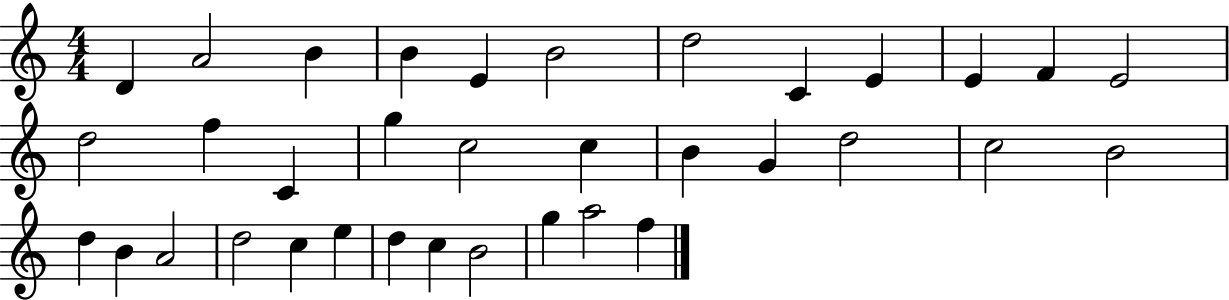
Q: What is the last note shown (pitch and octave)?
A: F5